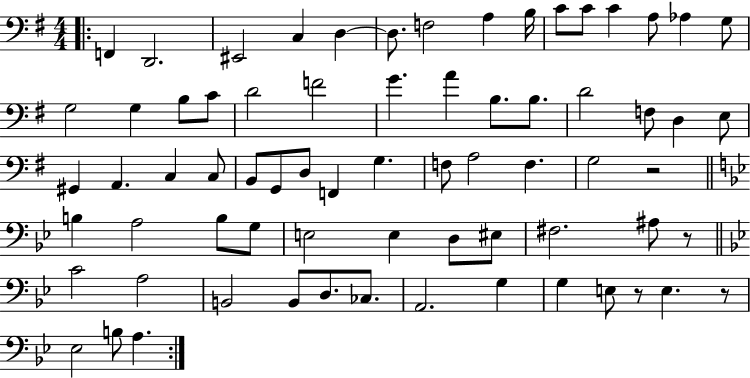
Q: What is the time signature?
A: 4/4